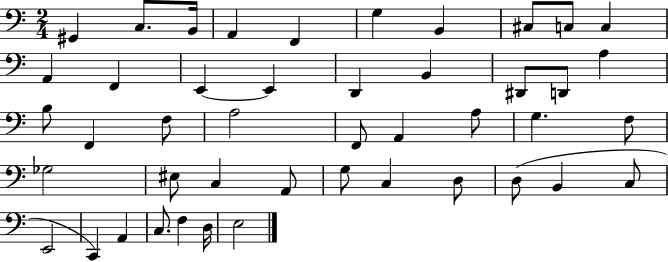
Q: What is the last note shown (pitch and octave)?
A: E3